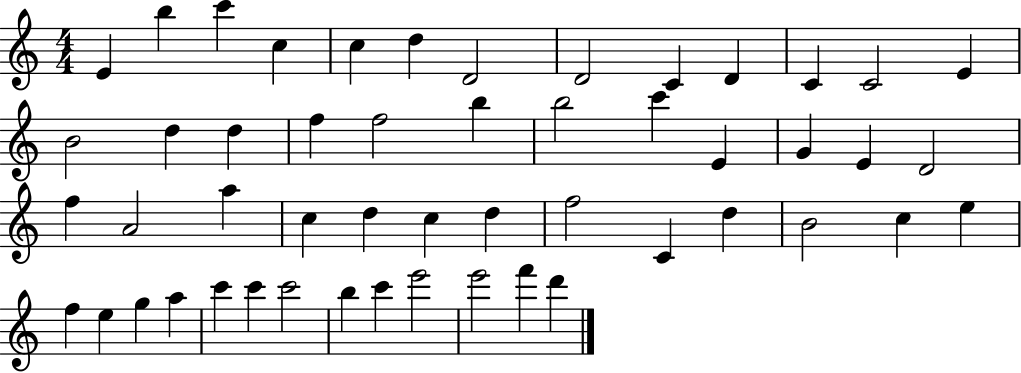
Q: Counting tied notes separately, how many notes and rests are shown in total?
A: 51